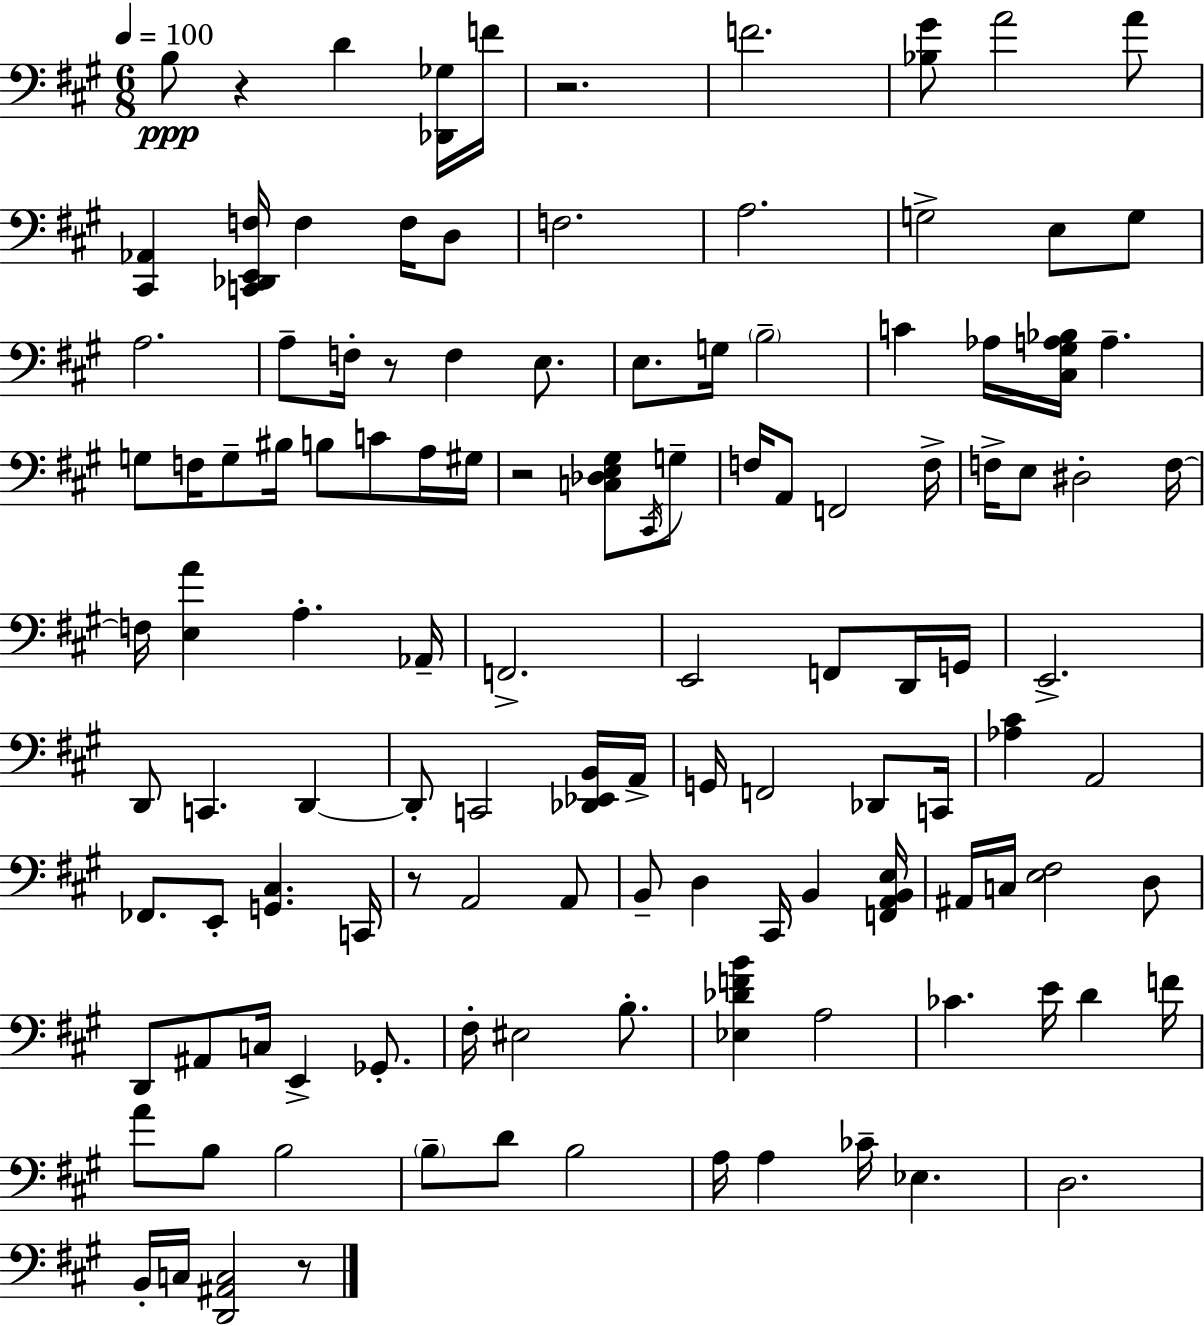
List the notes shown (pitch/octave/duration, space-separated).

B3/e R/q D4/q [Db2,Gb3]/s F4/s R/h. F4/h. [Bb3,G#4]/e A4/h A4/e [C#2,Ab2]/q [C2,Db2,E2,F3]/s F3/q F3/s D3/e F3/h. A3/h. G3/h E3/e G3/e A3/h. A3/e F3/s R/e F3/q E3/e. E3/e. G3/s B3/h C4/q Ab3/s [C#3,G#3,A3,Bb3]/s A3/q. G3/e F3/s G3/e B#3/s B3/e C4/e A3/s G#3/s R/h [C3,Db3,E3,G#3]/e {C#2/s} G3/e F3/s A2/e F2/h F3/s F3/s E3/e D#3/h F3/s F3/s [E3,A4]/q A3/q. Ab2/s F2/h. E2/h F2/e D2/s G2/s E2/h. D2/e C2/q. D2/q D2/e C2/h [Db2,Eb2,B2]/s A2/s G2/s F2/h Db2/e C2/s [Ab3,C#4]/q A2/h Fb2/e. E2/e [G2,C#3]/q. C2/s R/e A2/h A2/e B2/e D3/q C#2/s B2/q [F2,A2,B2,E3]/s A#2/s C3/s [E3,F#3]/h D3/e D2/e A#2/e C3/s E2/q Gb2/e. F#3/s E#3/h B3/e. [Eb3,Db4,F4,B4]/q A3/h Cb4/q. E4/s D4/q F4/s A4/e B3/e B3/h B3/e D4/e B3/h A3/s A3/q Cb4/s Eb3/q. D3/h. B2/s C3/s [D2,A#2,C3]/h R/e